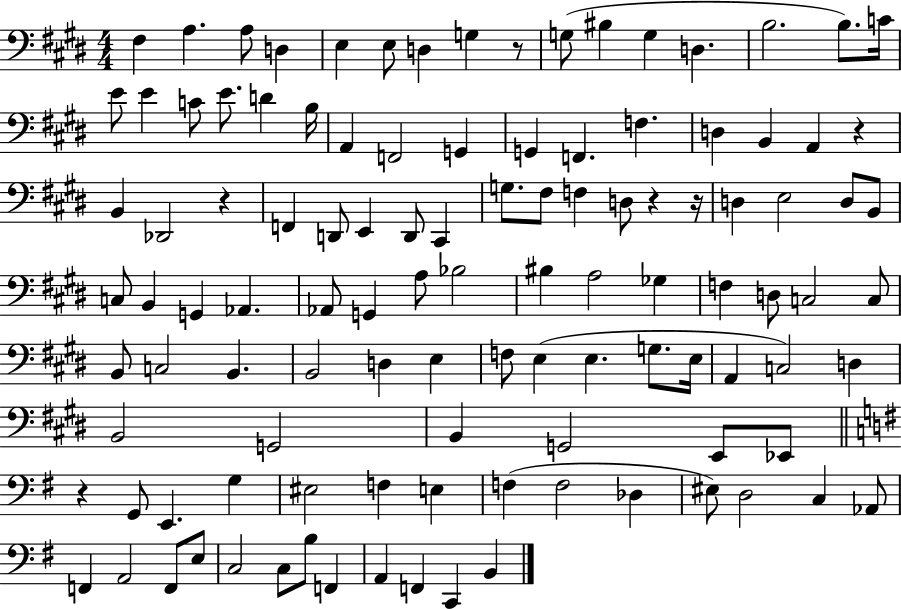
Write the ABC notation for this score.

X:1
T:
M:4/4
L:1/8
K:E clef=bass
F,2 A,3 A, =D,2 | E,2 E, =D,2 =G,2 z | (=G, ^B,2 =G,2 =D,3 | B,6 B,3/2) =C/2 |
E E2 =C E3/2 =D2 B,/2 | A,,2 =F,,4 =G,,2 | =G,,2 =F,,3 =F,3 | =D,2 B,,2 A,,2 z2 |
B,,2 _D,,4 z2 | =F,,2 =D,, E,,2 =D,, C,,2 | =G,3/2 F, =F,2 =D, z2 z/2 | =D,2 E,4 =D, B,, |
=C, B,,2 =G,,2 _A,,3 | _A,, =G,,2 =A, _B,4 | ^B,2 A,4 _G,2 | =F,2 =D, =C,4 =C, |
B,, =C,4 B,,3 | B,,4 =D,2 E,2 | =F, (E,2 E,3 =G,3/2 E,/2 | A,,2 =C,4) =D,2 |
B,,4 =G,,4 | B,,2 =G,,4 E,, _E,, ||
K:G clef=bass
z2 G,, E,,3 G,2 | ^E,4 =F,2 =E,2 | (=F,2 =F,4 _D,2 | ^E,) D,4 C,2 _A,, |
=F,,2 A,,4 =F,, E, | C,4 C, B, =F,,2 | A,,2 =F,,2 C,,2 B,,2 |]